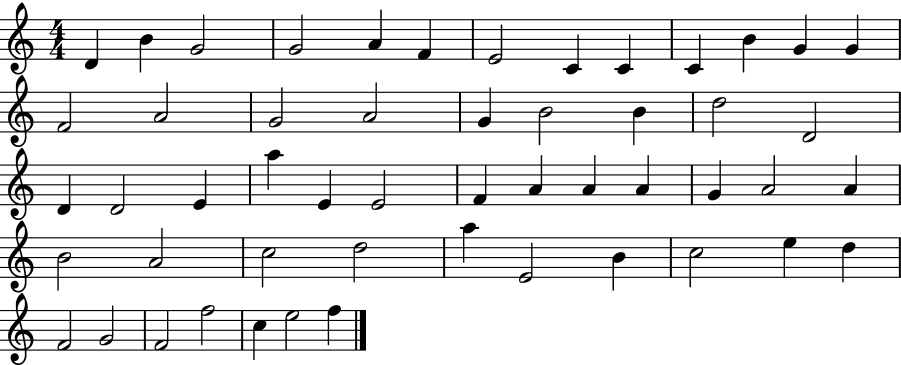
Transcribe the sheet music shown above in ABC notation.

X:1
T:
M:4/4
L:1/8
K:C
D2 B2 G4 | G4 A2 F2 | E4 C2 C2 | C2 B2 G2 G2 |
F4 A4 | G4 A4 | G2 B4 B2 | d4 D4 |
D2 D4 E2 | a2 E2 E4 | F2 A2 A2 A2 | G2 A4 A2 |
B4 A4 | c4 d4 | a2 E4 B2 | c4 e2 d2 |
F4 G4 | F4 f4 | c2 e4 f2 |]